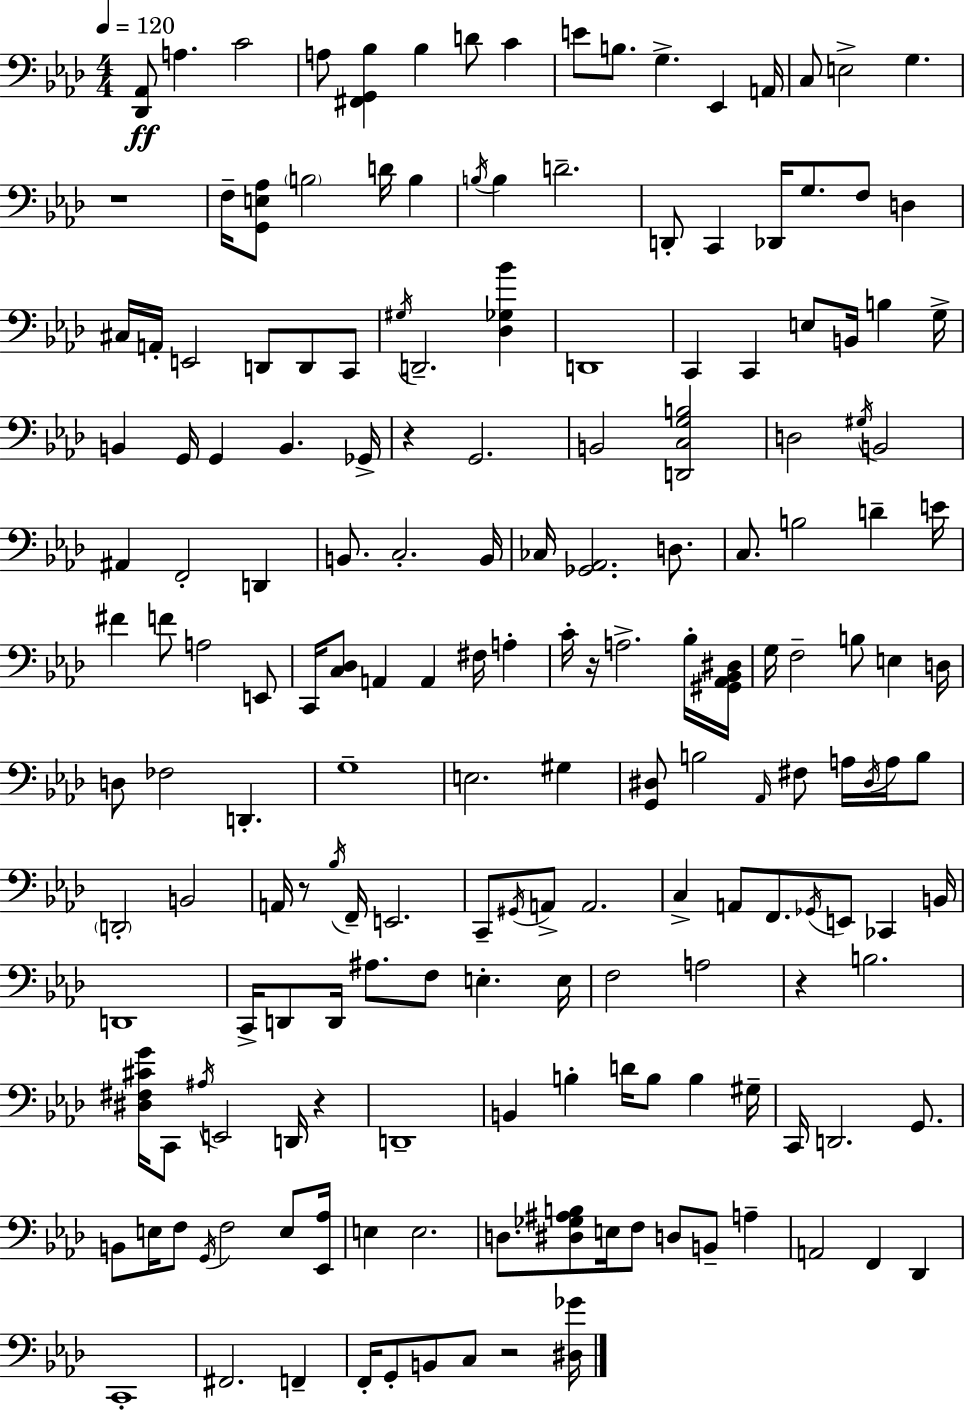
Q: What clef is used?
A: bass